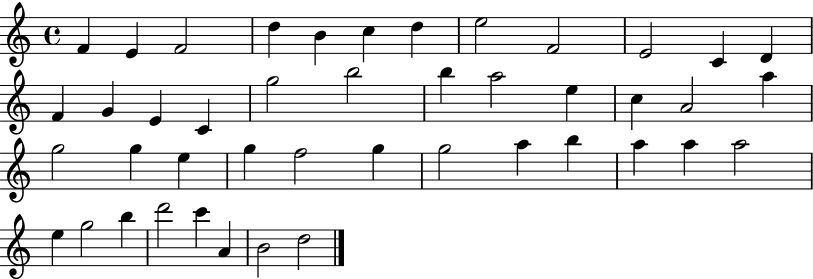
F4/q E4/q F4/h D5/q B4/q C5/q D5/q E5/h F4/h E4/h C4/q D4/q F4/q G4/q E4/q C4/q G5/h B5/h B5/q A5/h E5/q C5/q A4/h A5/q G5/h G5/q E5/q G5/q F5/h G5/q G5/h A5/q B5/q A5/q A5/q A5/h E5/q G5/h B5/q D6/h C6/q A4/q B4/h D5/h